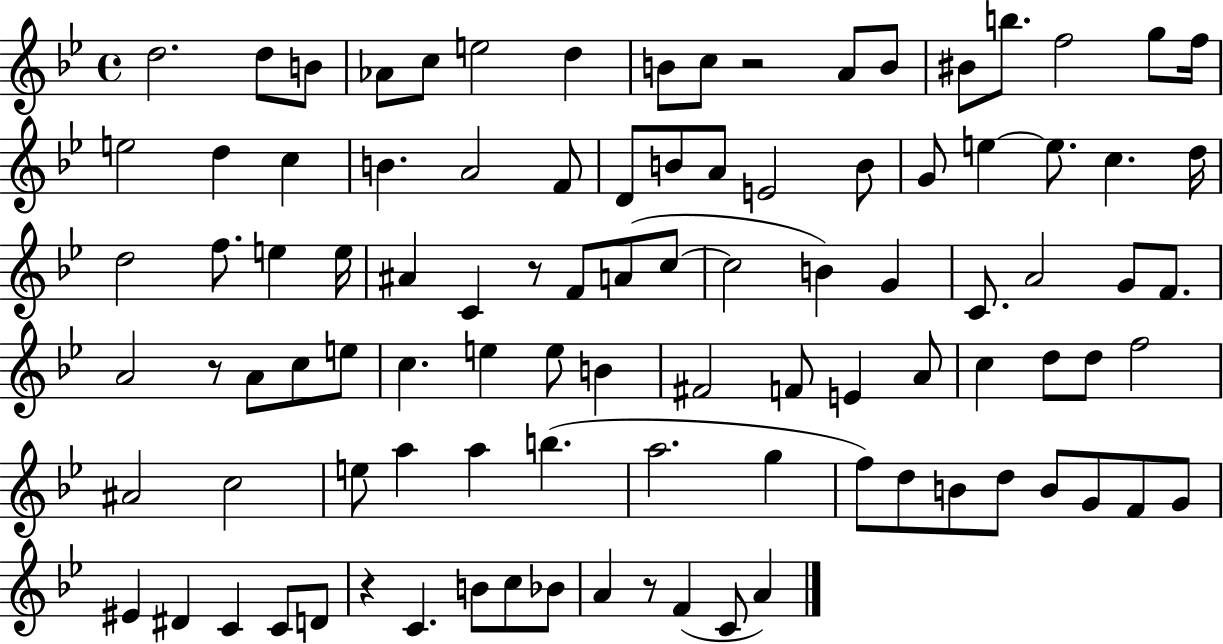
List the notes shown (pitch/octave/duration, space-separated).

D5/h. D5/e B4/e Ab4/e C5/e E5/h D5/q B4/e C5/e R/h A4/e B4/e B#4/e B5/e. F5/h G5/e F5/s E5/h D5/q C5/q B4/q. A4/h F4/e D4/e B4/e A4/e E4/h B4/e G4/e E5/q E5/e. C5/q. D5/s D5/h F5/e. E5/q E5/s A#4/q C4/q R/e F4/e A4/e C5/e C5/h B4/q G4/q C4/e. A4/h G4/e F4/e. A4/h R/e A4/e C5/e E5/e C5/q. E5/q E5/e B4/q F#4/h F4/e E4/q A4/e C5/q D5/e D5/e F5/h A#4/h C5/h E5/e A5/q A5/q B5/q. A5/h. G5/q F5/e D5/e B4/e D5/e B4/e G4/e F4/e G4/e E#4/q D#4/q C4/q C4/e D4/e R/q C4/q. B4/e C5/e Bb4/e A4/q R/e F4/q C4/e A4/q